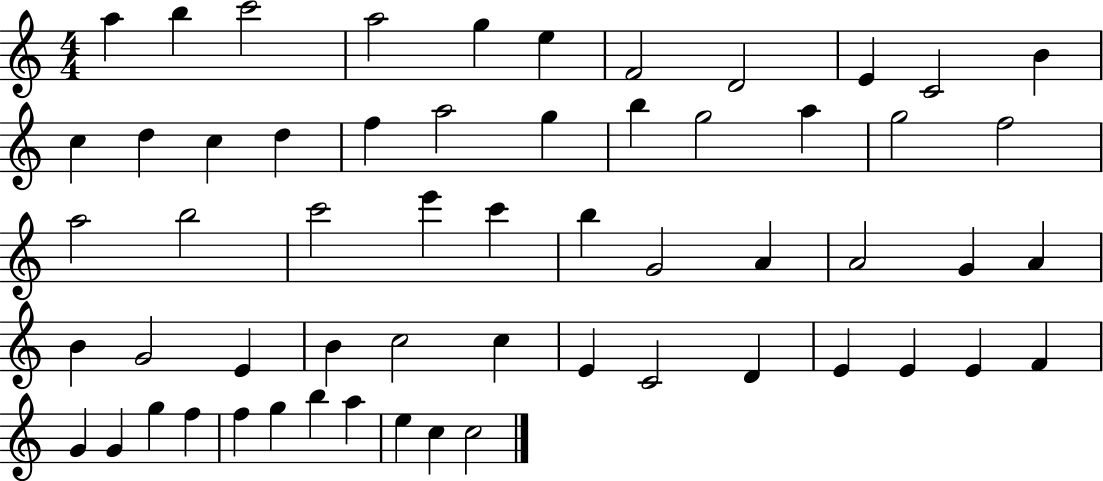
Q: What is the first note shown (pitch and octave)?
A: A5